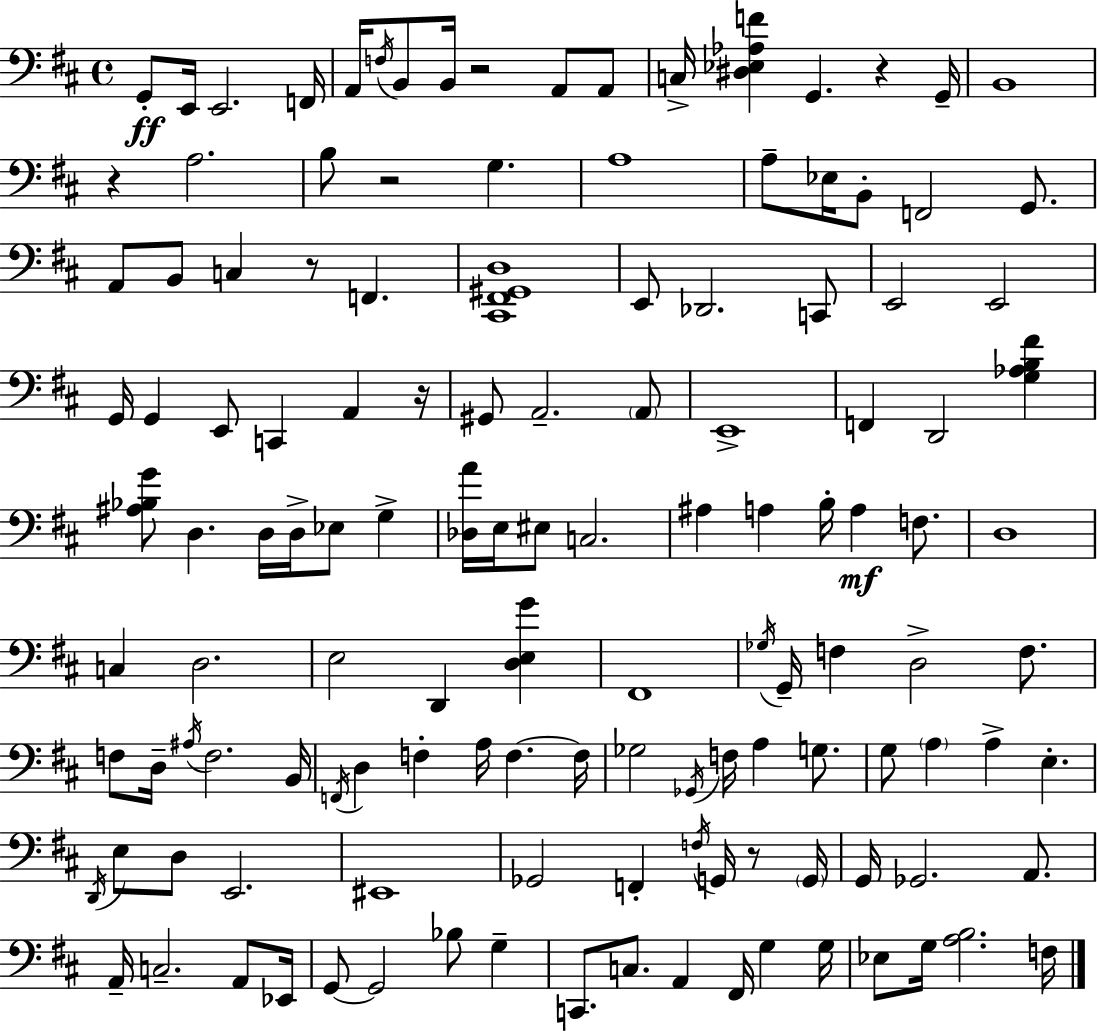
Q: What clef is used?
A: bass